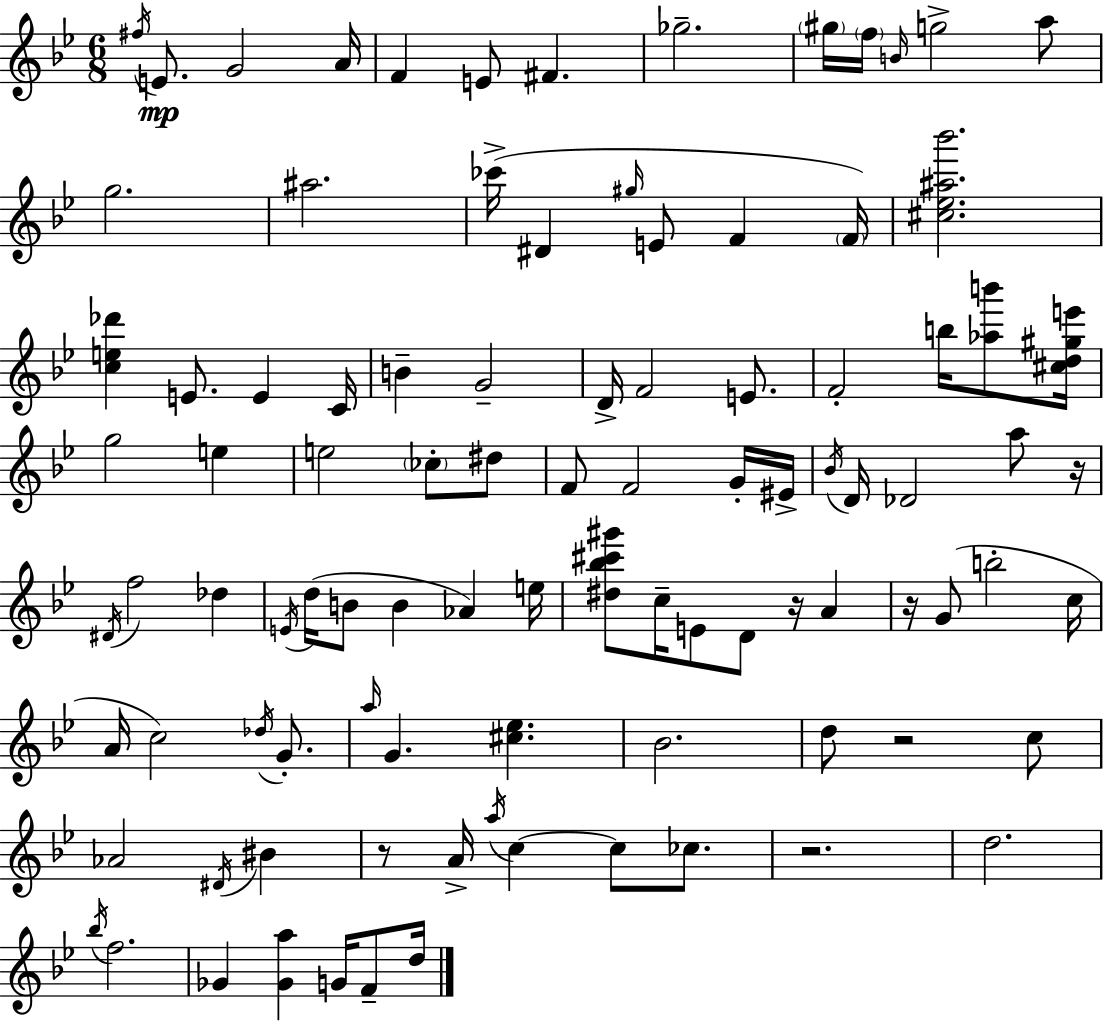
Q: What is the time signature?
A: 6/8